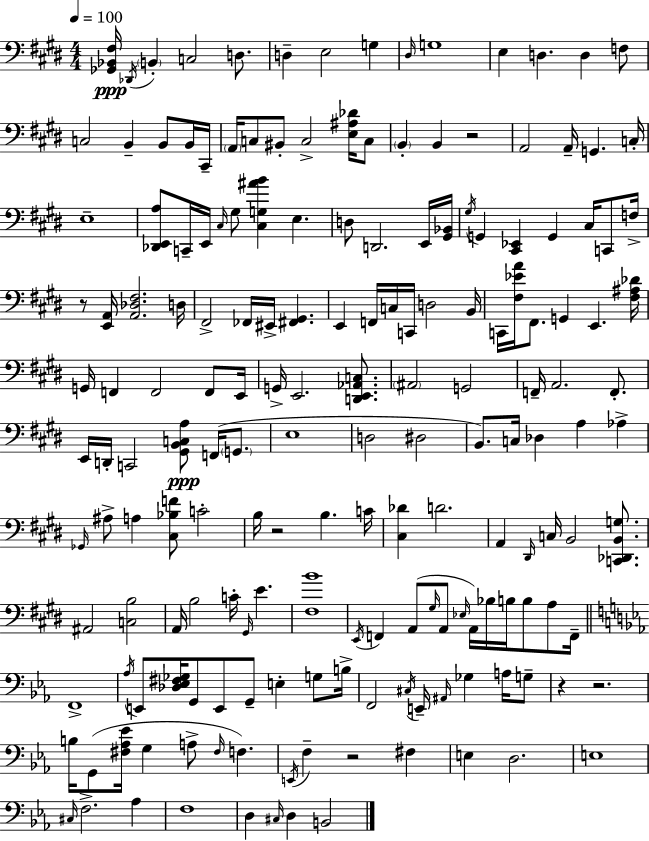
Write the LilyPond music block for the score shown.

{
  \clef bass
  \numericTimeSignature
  \time 4/4
  \key e \major
  \tempo 4 = 100
  <ges, bes, fis>16\ppp \acciaccatura { des,16 } \parenthesize b,4-. c2 d8. | d4-- e2 g4 | \grace { dis16 } g1 | e4 d4. d4 f8 | \break c2 b,4-- b,8 b,16 cis,16-- | \parenthesize a,16 c8 bis,8-. c2-> <e ais des'>16 c8 | \parenthesize b,4-. b,4 r2 | a,2 a,16-- g,4. c16-. | \break e1-- | <des, e, a>8 c,16-- e,16 \grace { cis16 } gis8 <cis g ais' b'>4 e4. | d8 d,2. e,16 <gis, bes,>16 | \acciaccatura { gis16 } g,4 <cis, ees,>4 g,4 cis16 c,8 f16-> | \break r8 <e, a,>16 <a, des fis>2. d16 | fis,2-> fes,16 eis,16-> <fis, gis,>4. | e,4 f,16 c16 c,16 d2 b,16 | c,16 <fis ees' a'>16 fis,8. g,4 e,4. <fis ais des'>16 | \break g,16 f,4 f,2 f,8 e,16 | g,16-> e,2. <d, e, aes, c>8. | \parenthesize ais,2 g,2 | f,16-- a,2. f,8.-. | \break e,16 d,16-. c,2 <gis, b, c a>8\ppp f,16( \parenthesize g,8. | e1 | d2 dis2 | b,8.) c16 des4 a4 aes4-> | \break \grace { ges,16 } ais8-> a4 <cis bes f'>8 c'2-. | b16 r2 b4. c'16 | <cis des'>4 d'2. | a,4 \grace { dis,16 } c16 b,2 <c, des, b, g>8. | \break ais,2 <c b>2 | a,16 b2 c'16-. \grace { gis,16 } e'4. | <fis b'>1 | \acciaccatura { e,16 } f,4 a,8( \grace { gis16 } a,8 \grace { ees16 } a,16) bes16 b16 b8 a8 f,16-- | \break \bar "||" \break \key ees \major f,1-> | \acciaccatura { aes16 } e,8 <des ees fis ges>16 g,8 e,8 g,8-- e4-. g8 b16-> | f,2 \acciaccatura { cis16 } e,16-- \grace { ais,16 } ges4 a16 g8-- | r4 r2. | \break b16 g,8( <fis aes ees'>16 g4 a8-> \grace { fis16 } f4.) | \acciaccatura { e,16 } f4-- r2 fis4 | e4 d2. | e1 | \break \grace { cis16 } f2.-> aes4 | f1 | d4 \grace { cis16 } d4 b,2 | \bar "|."
}